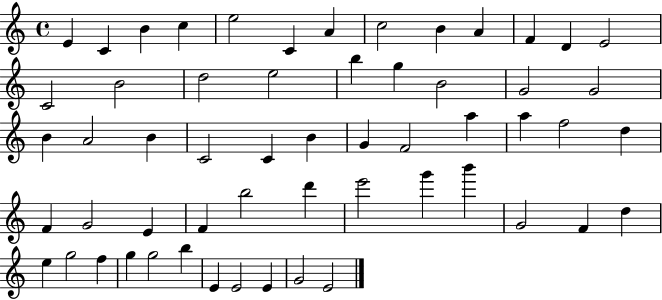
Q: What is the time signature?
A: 4/4